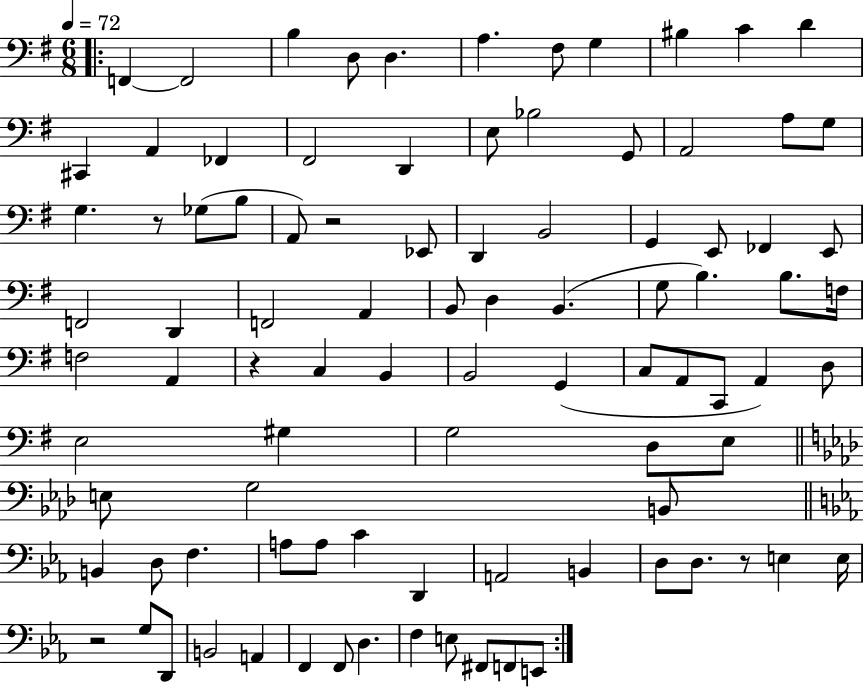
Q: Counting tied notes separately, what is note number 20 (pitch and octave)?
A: A2